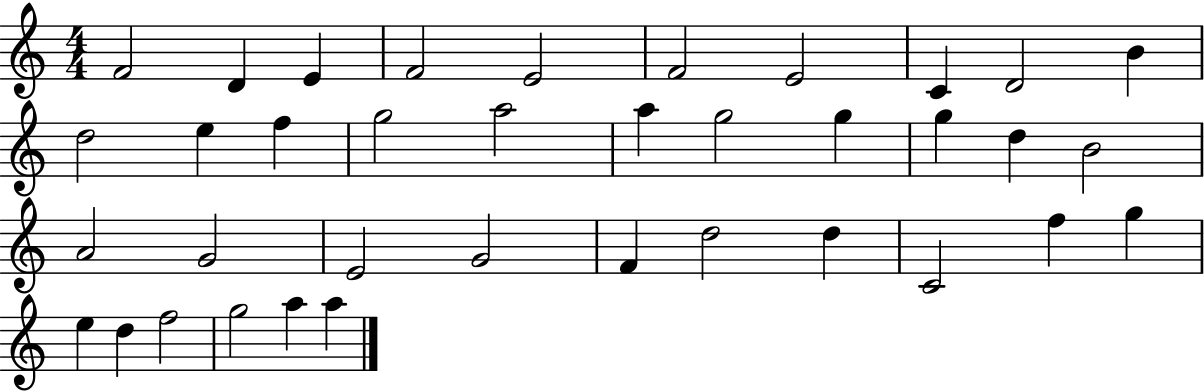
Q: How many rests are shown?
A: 0